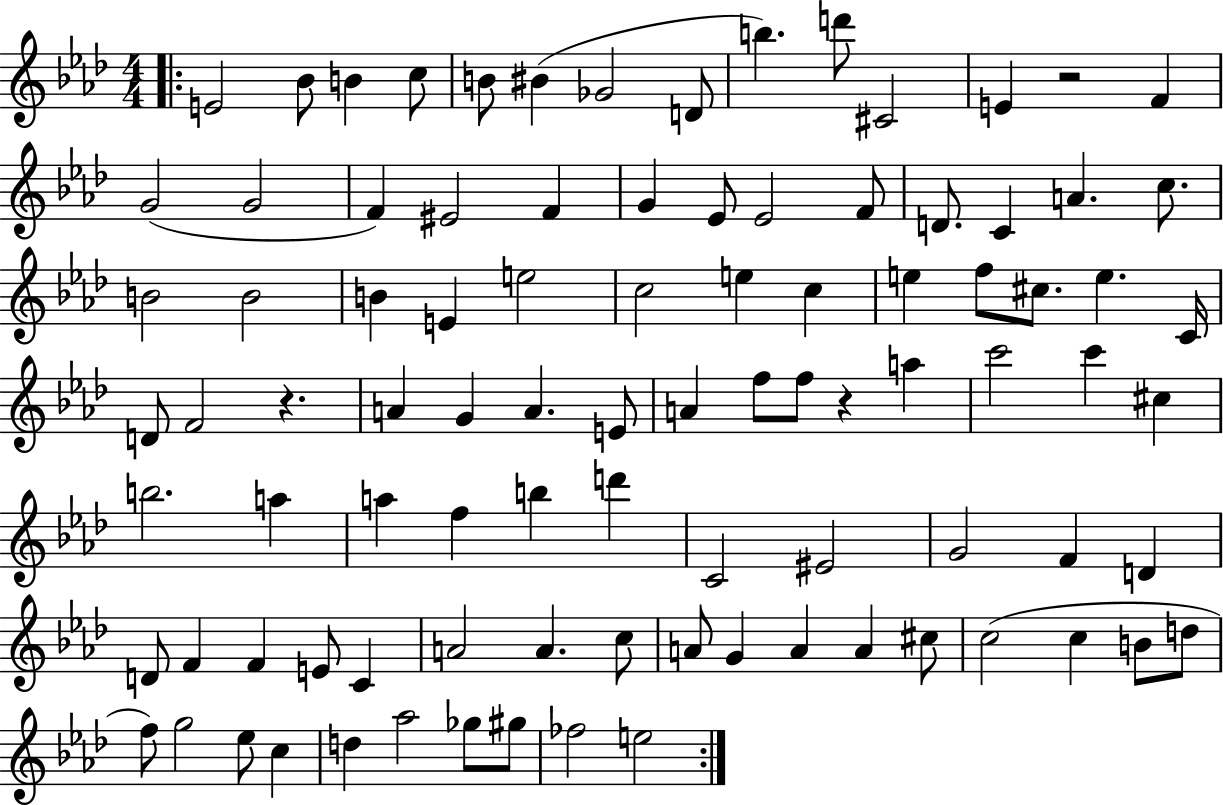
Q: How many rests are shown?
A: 3